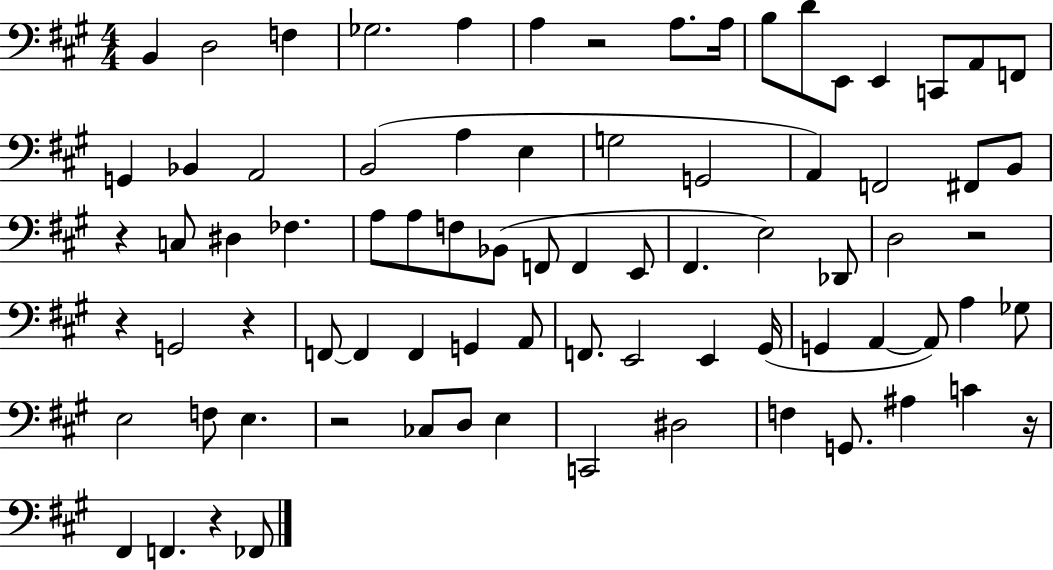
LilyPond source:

{
  \clef bass
  \numericTimeSignature
  \time 4/4
  \key a \major
  b,4 d2 f4 | ges2. a4 | a4 r2 a8. a16 | b8 d'8 e,8 e,4 c,8 a,8 f,8 | \break g,4 bes,4 a,2 | b,2( a4 e4 | g2 g,2 | a,4) f,2 fis,8 b,8 | \break r4 c8 dis4 fes4. | a8 a8 f8 bes,8( f,8 f,4 e,8 | fis,4. e2) des,8 | d2 r2 | \break r4 g,2 r4 | f,8~ f,4 f,4 g,4 a,8 | f,8. e,2 e,4 gis,16( | g,4 a,4~ a,8) a4 ges8 | \break e2 f8 e4. | r2 ces8 d8 e4 | c,2 dis2 | f4 g,8. ais4 c'4 r16 | \break fis,4 f,4. r4 fes,8 | \bar "|."
}